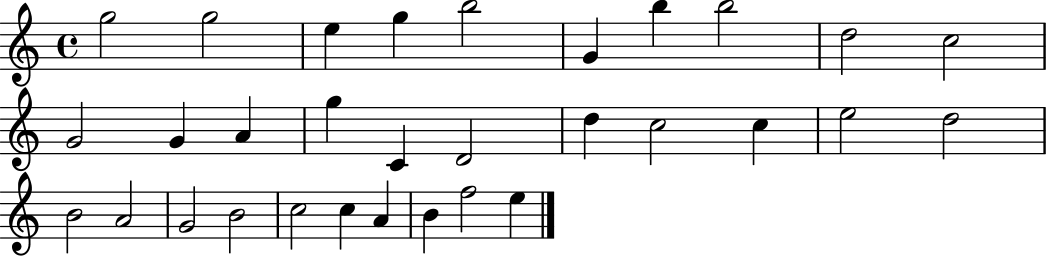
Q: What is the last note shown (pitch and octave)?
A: E5